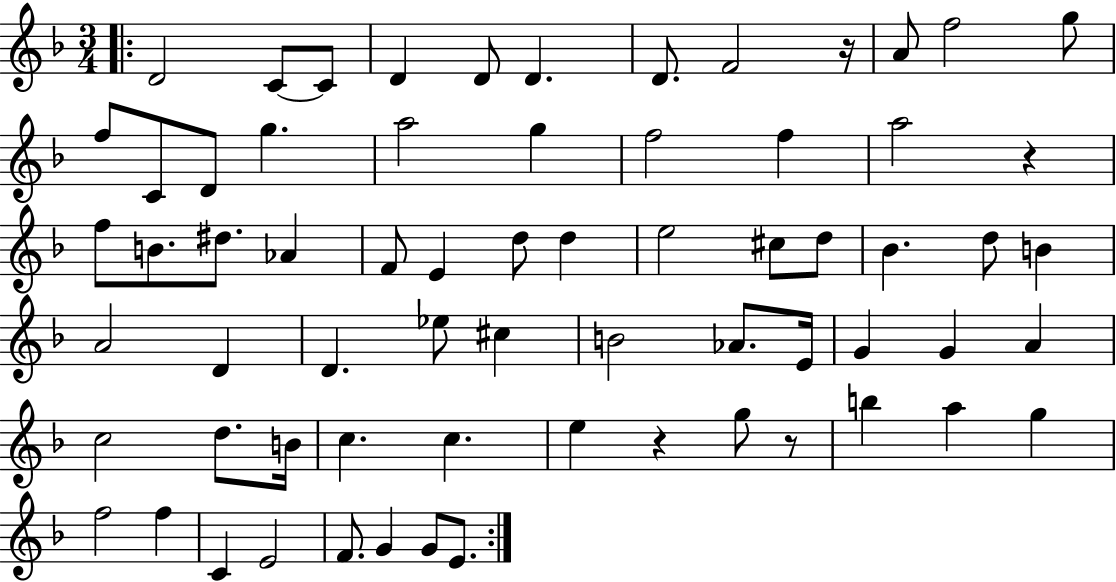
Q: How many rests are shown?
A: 4